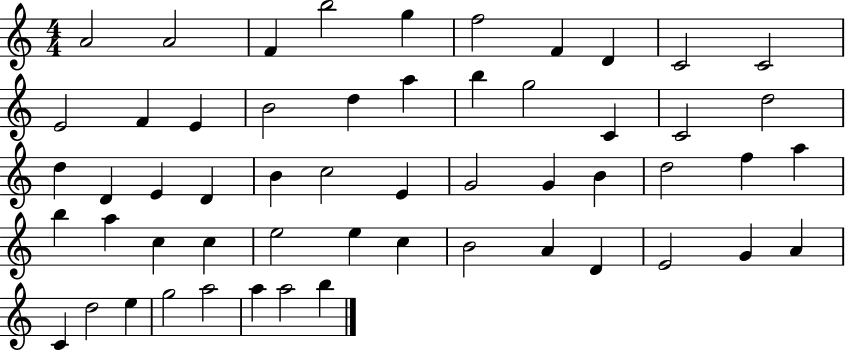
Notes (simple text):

A4/h A4/h F4/q B5/h G5/q F5/h F4/q D4/q C4/h C4/h E4/h F4/q E4/q B4/h D5/q A5/q B5/q G5/h C4/q C4/h D5/h D5/q D4/q E4/q D4/q B4/q C5/h E4/q G4/h G4/q B4/q D5/h F5/q A5/q B5/q A5/q C5/q C5/q E5/h E5/q C5/q B4/h A4/q D4/q E4/h G4/q A4/q C4/q D5/h E5/q G5/h A5/h A5/q A5/h B5/q